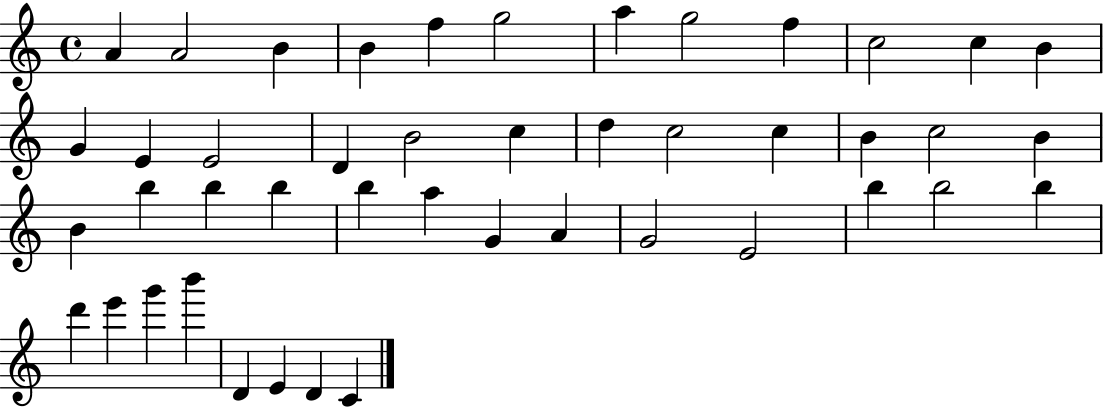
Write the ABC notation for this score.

X:1
T:
M:C
L:1/8
K:C
A2 A4 B2 | B2 f2 g4 | a2 g4 f2 | c4 c2 B2 |
G2 E2 E4 | D2 B4 c2 | d2 c4 c2 | B2 c4 B2 |
B2 b2 b2 b2 | b2 a2 G2 A2 | G4 E4 | b2 b4 b2 |
d'2 e'2 g'2 b'2 | D2 E2 D2 C2 |]